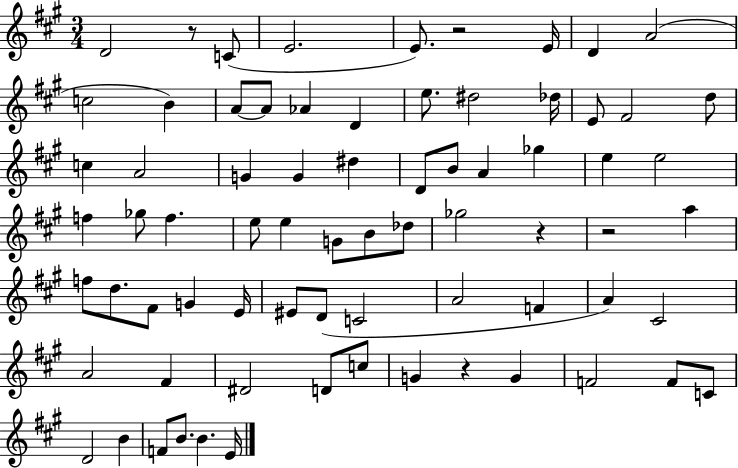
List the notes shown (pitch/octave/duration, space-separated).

D4/h R/e C4/e E4/h. E4/e. R/h E4/s D4/q A4/h C5/h B4/q A4/e A4/e Ab4/q D4/q E5/e. D#5/h Db5/s E4/e F#4/h D5/e C5/q A4/h G4/q G4/q D#5/q D4/e B4/e A4/q Gb5/q E5/q E5/h F5/q Gb5/e F5/q. E5/e E5/q G4/e B4/e Db5/e Gb5/h R/q R/h A5/q F5/e D5/e. F#4/e G4/q E4/s E#4/e D4/e C4/h A4/h F4/q A4/q C#4/h A4/h F#4/q D#4/h D4/e C5/e G4/q R/q G4/q F4/h F4/e C4/e D4/h B4/q F4/e B4/e. B4/q. E4/s